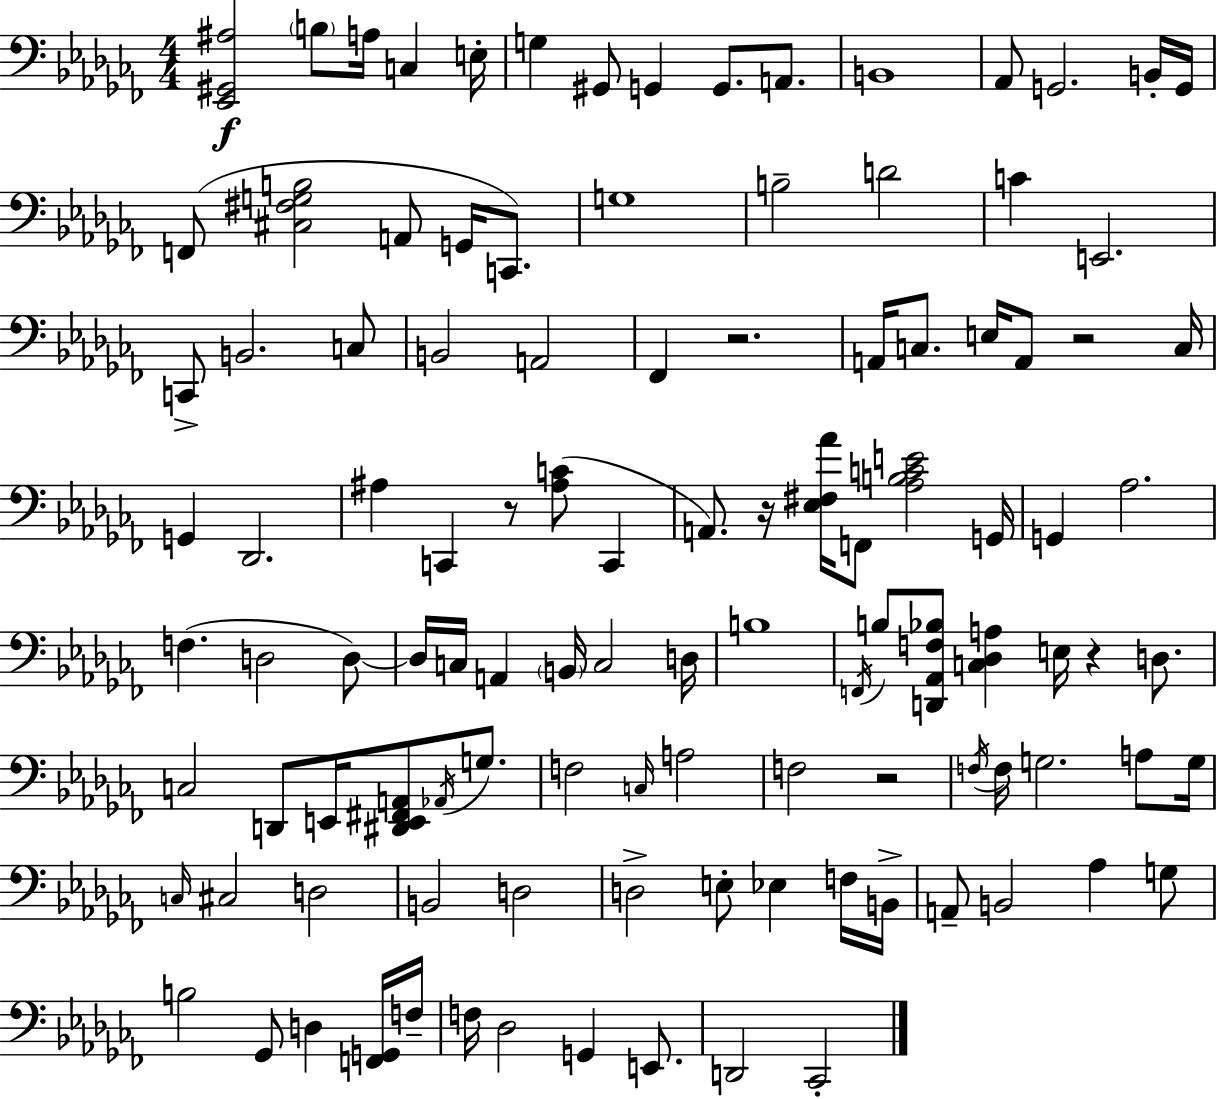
{
  \clef bass
  \numericTimeSignature
  \time 4/4
  \key aes \minor
  <ees, gis, ais>2\f \parenthesize b8 a16 c4 e16-. | g4 gis,8 g,4 g,8. a,8. | b,1 | aes,8 g,2. b,16-. g,16 | \break f,8( <cis fis g b>2 a,8 g,16 c,8.) | g1 | b2-- d'2 | c'4 e,2. | \break c,8-> b,2. c8 | b,2 a,2 | fes,4 r2. | a,16 c8. e16 a,8 r2 c16 | \break g,4 des,2. | ais4 c,4 r8 <ais c'>8( c,4 | a,8.) r16 <ees fis aes'>16 f,8 <aes b c' e'>2 g,16 | g,4 aes2. | \break f4.( d2 d8~) | d16 c16 a,4 \parenthesize b,16 c2 d16 | b1 | \acciaccatura { f,16 } b8 <d, aes, f bes>8 <c des a>4 e16 r4 d8. | \break c2 d,8 e,16 <dis, e, fis, a,>8 \acciaccatura { aes,16 } g8. | f2 \grace { c16 } a2 | f2 r2 | \acciaccatura { f16 } f16 g2. a8 g16 | \break \grace { c16 } cis2 d2 | b,2 d2 | d2-> e8-. ees4 f16 b,16-> | a,8-- b,2 aes4 g8 | \break b2 ges,8 d4 <f, g,>16 f16-- | f16 des2 g,4 e,8. | d,2 ces,2-. | \bar "|."
}